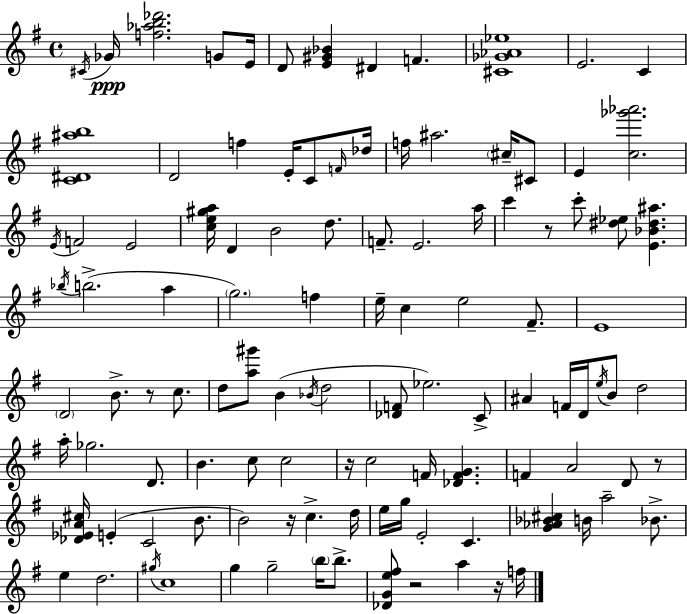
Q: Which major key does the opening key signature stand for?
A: G major